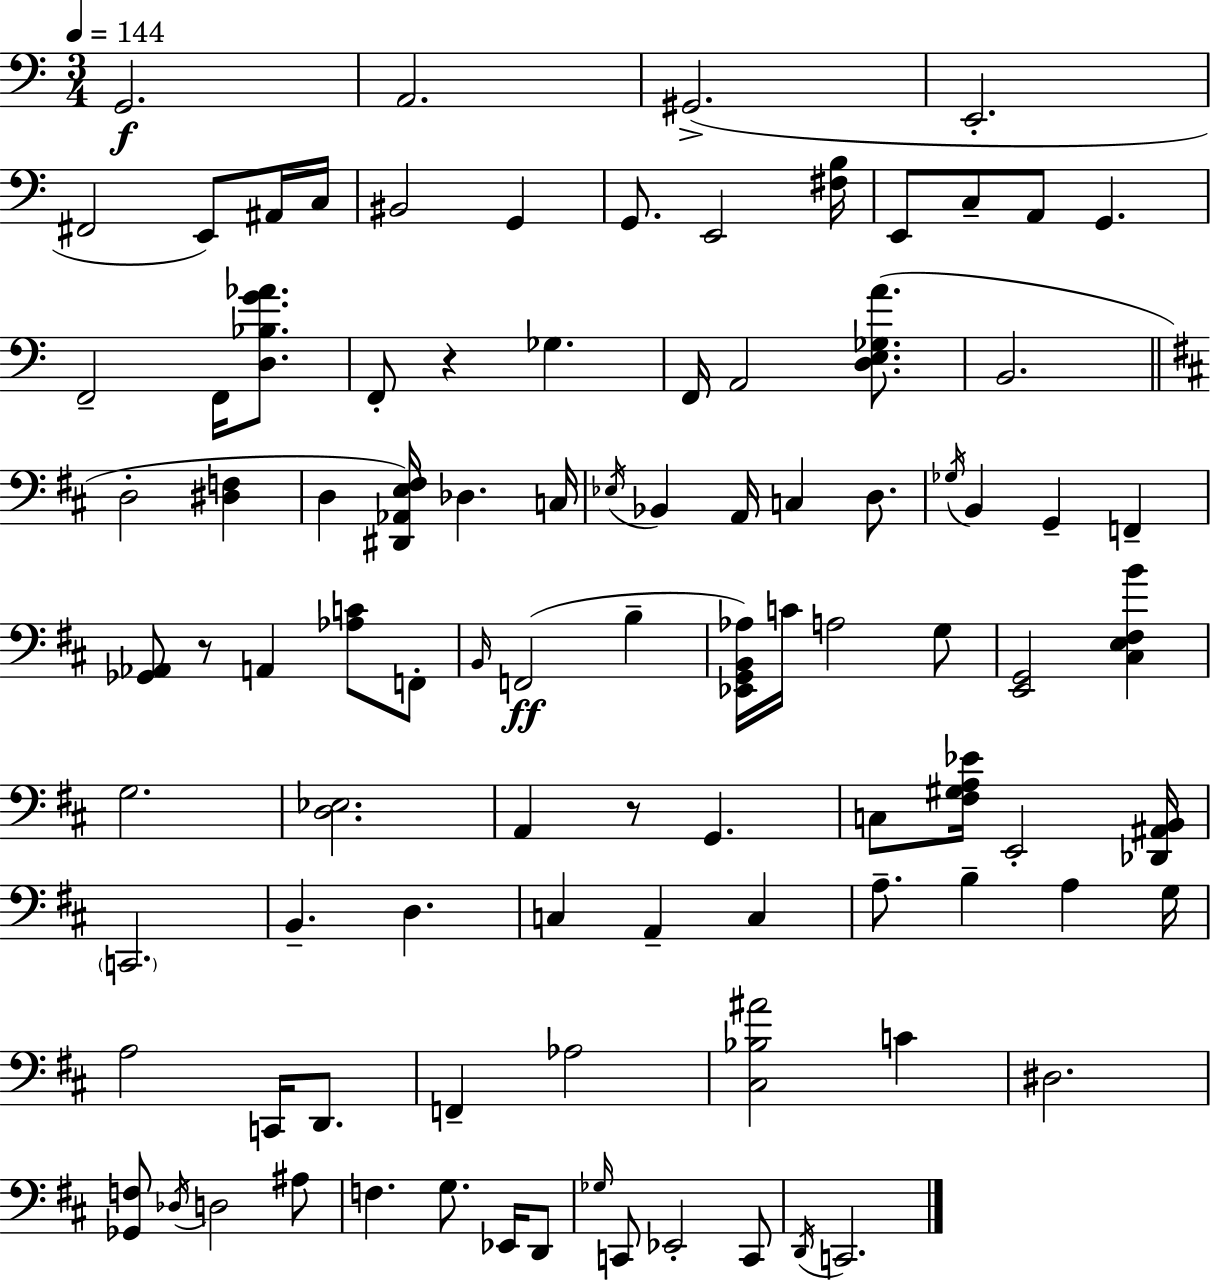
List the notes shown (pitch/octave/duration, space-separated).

G2/h. A2/h. G#2/h. E2/h. F#2/h E2/e A#2/s C3/s B#2/h G2/q G2/e. E2/h [F#3,B3]/s E2/e C3/e A2/e G2/q. F2/h F2/s [D3,Bb3,G4,Ab4]/e. F2/e R/q Gb3/q. F2/s A2/h [D3,E3,Gb3,A4]/e. B2/h. D3/h [D#3,F3]/q D3/q [D#2,Ab2,E3,F#3]/s Db3/q. C3/s {Eb3/s} Bb2/q A2/s C3/q D3/e. {Gb3/s} B2/q G2/q F2/q [Gb2,Ab2]/e R/e A2/q [Ab3,C4]/e F2/e {B2/s} F2/h B3/q [Eb2,G2,B2,Ab3]/s C4/s A3/h G3/e [E2,G2]/h [C#3,E3,F#3,B4]/q G3/h. [D3,Eb3]/h. A2/q R/e G2/q. C3/e [F#3,G#3,A3,Eb4]/s E2/h [Db2,A#2,B2]/s C2/h. B2/q. D3/q. C3/q A2/q C3/q A3/e. B3/q A3/q G3/s A3/h C2/s D2/e. F2/q Ab3/h [C#3,Bb3,A#4]/h C4/q D#3/h. [Gb2,F3]/e {Db3/s} D3/h A#3/e F3/q. G3/e. Eb2/s D2/e {Gb3/s} C2/e Eb2/h C2/e {D2/s} C2/h.